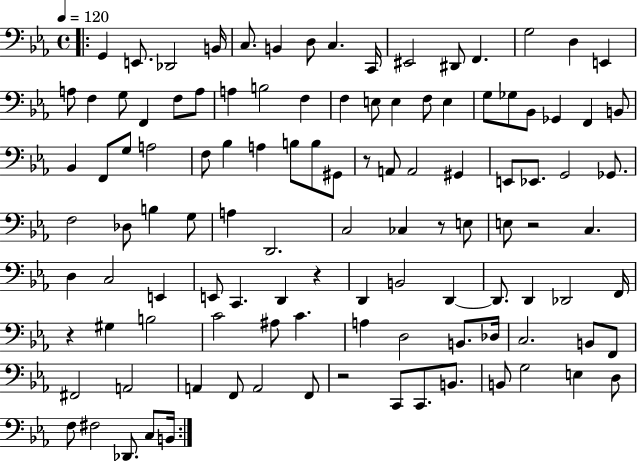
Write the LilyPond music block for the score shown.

{
  \clef bass
  \time 4/4
  \defaultTimeSignature
  \key ees \major
  \tempo 4 = 120
  \repeat volta 2 { \bar ".|:" g,4 e,8. des,2 b,16 | c8. b,4 d8 c4. c,16 | eis,2 dis,8 f,4. | g2 d4 e,4 | \break a8 f4 g8 f,4 f8 a8 | a4 b2 f4 | f4 e8 e4 f8 e4 | g8 ges8 bes,8 ges,4 f,4 b,8 | \break bes,4 f,8 g8 a2 | f8 bes4 a4 b8 b8 gis,8 | r8 a,8 a,2 gis,4 | e,8 ees,8. g,2 ges,8. | \break f2 des8 b4 g8 | a4 d,2. | c2 ces4 r8 e8 | e8 r2 c4. | \break d4 c2 e,4 | e,8 c,4. d,4 r4 | d,4 b,2 d,4~ | d,8. d,4 des,2 f,16 | \break r4 gis4 b2 | c'2 ais8 c'4. | a4 d2 b,8. des16 | c2. b,8 f,8 | \break fis,2 a,2 | a,4 f,8 a,2 f,8 | r2 c,8 c,8. b,8. | b,8 g2 e4 d8 | \break f8 fis2 des,8. c8 b,16 | }
}